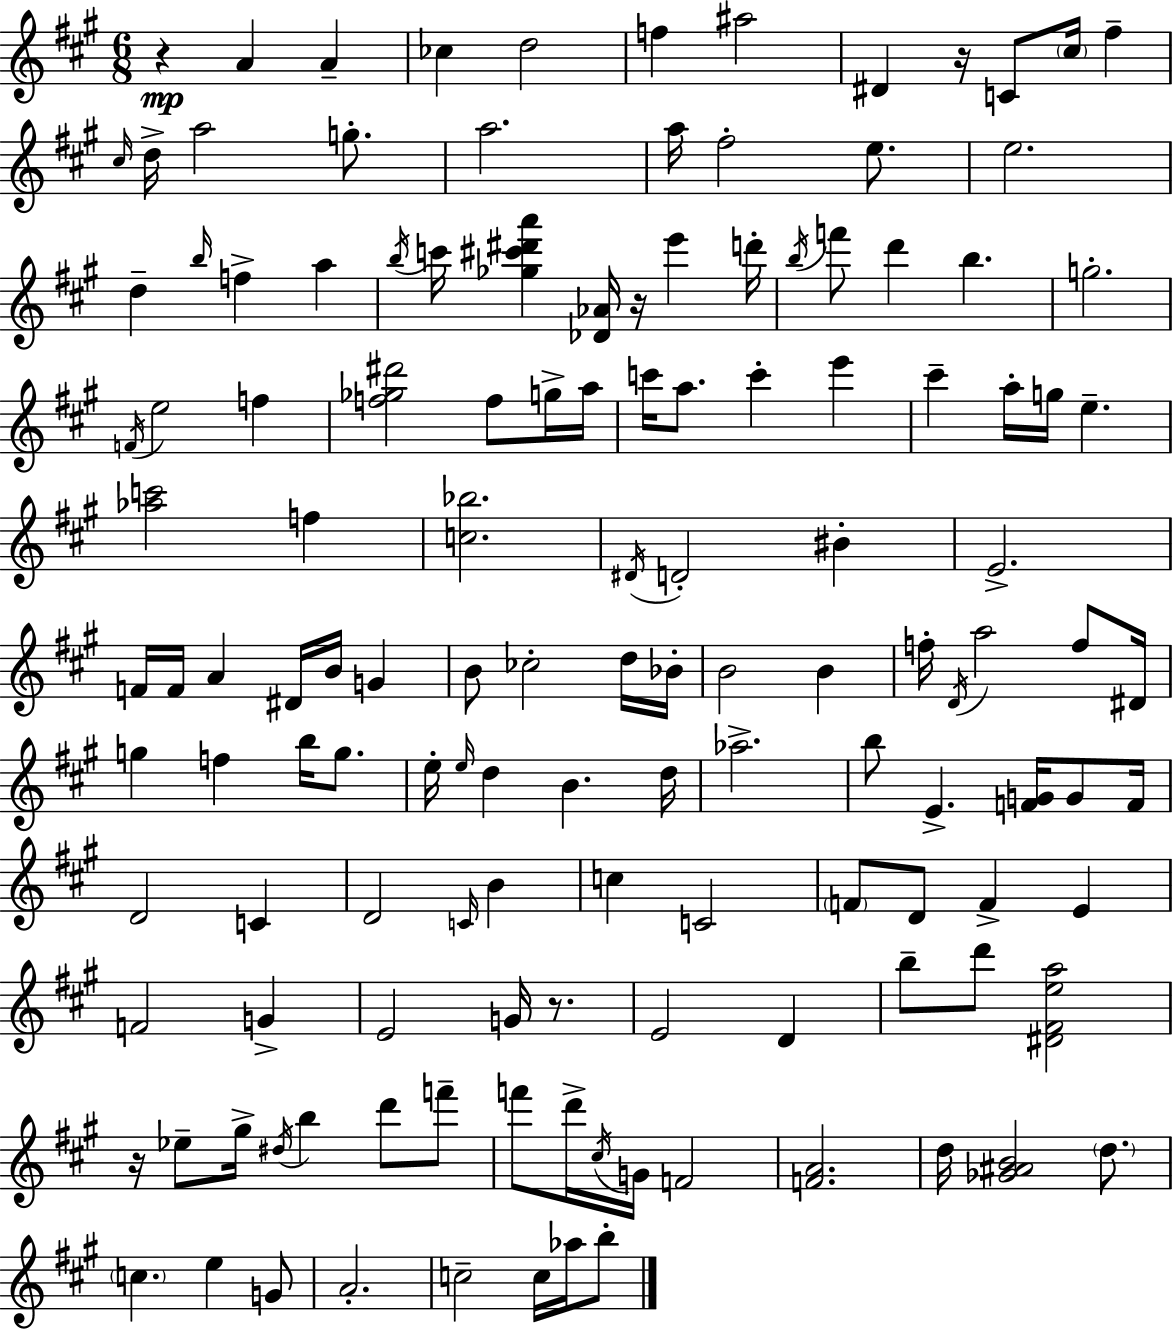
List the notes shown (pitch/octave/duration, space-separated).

R/q A4/q A4/q Cb5/q D5/h F5/q A#5/h D#4/q R/s C4/e C#5/s F#5/q {C#5/s} D5/s A5/h G5/e. A5/h. A5/s F#5/h E5/e. E5/h. D5/q {B5/s} F5/q A5/q {B5/s} C6/s [Gb5,C#6,D#6,A6]/q [Db4,Ab4]/s R/s E6/q D6/s {B5/s} F6/e D6/q B5/q. G5/h. {F4/s} E5/h F5/q [F5,Gb5,D#6]/h F5/e G5/s A5/s C6/s A5/e. C6/q E6/q C#6/q A5/s G5/s E5/q. [Ab5,C6]/h F5/q [C5,Bb5]/h. {D#4/s} D4/h B#4/q E4/h. F4/s F4/s A4/q D#4/s B4/s G4/q B4/e Cb5/h D5/s Bb4/s B4/h B4/q F5/s {D4/s} A5/h F5/e D#4/s G5/q F5/q B5/s G5/e. E5/s {E5/s} D5/q B4/q. D5/s Ab5/h. B5/e E4/q. [F4,G4]/s G4/e F4/s D4/h C4/q D4/h {C4/s} B4/q C5/q C4/h F4/e D4/e F4/q E4/q F4/h G4/q E4/h G4/s R/e. E4/h D4/q B5/e D6/e [D#4,F#4,E5,A5]/h R/s Eb5/e G#5/s {D#5/s} B5/q D6/e F6/e F6/e D6/s {C#5/s} G4/s F4/h [F4,A4]/h. D5/s [Gb4,A#4,B4]/h D5/e. C5/q. E5/q G4/e A4/h. C5/h C5/s Ab5/s B5/e